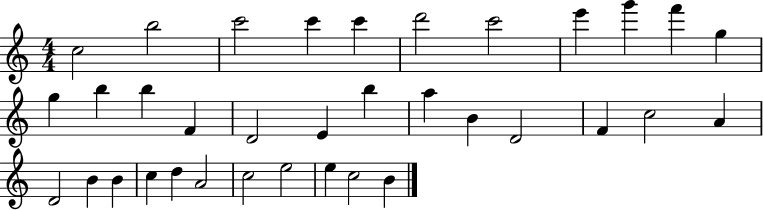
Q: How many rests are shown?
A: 0